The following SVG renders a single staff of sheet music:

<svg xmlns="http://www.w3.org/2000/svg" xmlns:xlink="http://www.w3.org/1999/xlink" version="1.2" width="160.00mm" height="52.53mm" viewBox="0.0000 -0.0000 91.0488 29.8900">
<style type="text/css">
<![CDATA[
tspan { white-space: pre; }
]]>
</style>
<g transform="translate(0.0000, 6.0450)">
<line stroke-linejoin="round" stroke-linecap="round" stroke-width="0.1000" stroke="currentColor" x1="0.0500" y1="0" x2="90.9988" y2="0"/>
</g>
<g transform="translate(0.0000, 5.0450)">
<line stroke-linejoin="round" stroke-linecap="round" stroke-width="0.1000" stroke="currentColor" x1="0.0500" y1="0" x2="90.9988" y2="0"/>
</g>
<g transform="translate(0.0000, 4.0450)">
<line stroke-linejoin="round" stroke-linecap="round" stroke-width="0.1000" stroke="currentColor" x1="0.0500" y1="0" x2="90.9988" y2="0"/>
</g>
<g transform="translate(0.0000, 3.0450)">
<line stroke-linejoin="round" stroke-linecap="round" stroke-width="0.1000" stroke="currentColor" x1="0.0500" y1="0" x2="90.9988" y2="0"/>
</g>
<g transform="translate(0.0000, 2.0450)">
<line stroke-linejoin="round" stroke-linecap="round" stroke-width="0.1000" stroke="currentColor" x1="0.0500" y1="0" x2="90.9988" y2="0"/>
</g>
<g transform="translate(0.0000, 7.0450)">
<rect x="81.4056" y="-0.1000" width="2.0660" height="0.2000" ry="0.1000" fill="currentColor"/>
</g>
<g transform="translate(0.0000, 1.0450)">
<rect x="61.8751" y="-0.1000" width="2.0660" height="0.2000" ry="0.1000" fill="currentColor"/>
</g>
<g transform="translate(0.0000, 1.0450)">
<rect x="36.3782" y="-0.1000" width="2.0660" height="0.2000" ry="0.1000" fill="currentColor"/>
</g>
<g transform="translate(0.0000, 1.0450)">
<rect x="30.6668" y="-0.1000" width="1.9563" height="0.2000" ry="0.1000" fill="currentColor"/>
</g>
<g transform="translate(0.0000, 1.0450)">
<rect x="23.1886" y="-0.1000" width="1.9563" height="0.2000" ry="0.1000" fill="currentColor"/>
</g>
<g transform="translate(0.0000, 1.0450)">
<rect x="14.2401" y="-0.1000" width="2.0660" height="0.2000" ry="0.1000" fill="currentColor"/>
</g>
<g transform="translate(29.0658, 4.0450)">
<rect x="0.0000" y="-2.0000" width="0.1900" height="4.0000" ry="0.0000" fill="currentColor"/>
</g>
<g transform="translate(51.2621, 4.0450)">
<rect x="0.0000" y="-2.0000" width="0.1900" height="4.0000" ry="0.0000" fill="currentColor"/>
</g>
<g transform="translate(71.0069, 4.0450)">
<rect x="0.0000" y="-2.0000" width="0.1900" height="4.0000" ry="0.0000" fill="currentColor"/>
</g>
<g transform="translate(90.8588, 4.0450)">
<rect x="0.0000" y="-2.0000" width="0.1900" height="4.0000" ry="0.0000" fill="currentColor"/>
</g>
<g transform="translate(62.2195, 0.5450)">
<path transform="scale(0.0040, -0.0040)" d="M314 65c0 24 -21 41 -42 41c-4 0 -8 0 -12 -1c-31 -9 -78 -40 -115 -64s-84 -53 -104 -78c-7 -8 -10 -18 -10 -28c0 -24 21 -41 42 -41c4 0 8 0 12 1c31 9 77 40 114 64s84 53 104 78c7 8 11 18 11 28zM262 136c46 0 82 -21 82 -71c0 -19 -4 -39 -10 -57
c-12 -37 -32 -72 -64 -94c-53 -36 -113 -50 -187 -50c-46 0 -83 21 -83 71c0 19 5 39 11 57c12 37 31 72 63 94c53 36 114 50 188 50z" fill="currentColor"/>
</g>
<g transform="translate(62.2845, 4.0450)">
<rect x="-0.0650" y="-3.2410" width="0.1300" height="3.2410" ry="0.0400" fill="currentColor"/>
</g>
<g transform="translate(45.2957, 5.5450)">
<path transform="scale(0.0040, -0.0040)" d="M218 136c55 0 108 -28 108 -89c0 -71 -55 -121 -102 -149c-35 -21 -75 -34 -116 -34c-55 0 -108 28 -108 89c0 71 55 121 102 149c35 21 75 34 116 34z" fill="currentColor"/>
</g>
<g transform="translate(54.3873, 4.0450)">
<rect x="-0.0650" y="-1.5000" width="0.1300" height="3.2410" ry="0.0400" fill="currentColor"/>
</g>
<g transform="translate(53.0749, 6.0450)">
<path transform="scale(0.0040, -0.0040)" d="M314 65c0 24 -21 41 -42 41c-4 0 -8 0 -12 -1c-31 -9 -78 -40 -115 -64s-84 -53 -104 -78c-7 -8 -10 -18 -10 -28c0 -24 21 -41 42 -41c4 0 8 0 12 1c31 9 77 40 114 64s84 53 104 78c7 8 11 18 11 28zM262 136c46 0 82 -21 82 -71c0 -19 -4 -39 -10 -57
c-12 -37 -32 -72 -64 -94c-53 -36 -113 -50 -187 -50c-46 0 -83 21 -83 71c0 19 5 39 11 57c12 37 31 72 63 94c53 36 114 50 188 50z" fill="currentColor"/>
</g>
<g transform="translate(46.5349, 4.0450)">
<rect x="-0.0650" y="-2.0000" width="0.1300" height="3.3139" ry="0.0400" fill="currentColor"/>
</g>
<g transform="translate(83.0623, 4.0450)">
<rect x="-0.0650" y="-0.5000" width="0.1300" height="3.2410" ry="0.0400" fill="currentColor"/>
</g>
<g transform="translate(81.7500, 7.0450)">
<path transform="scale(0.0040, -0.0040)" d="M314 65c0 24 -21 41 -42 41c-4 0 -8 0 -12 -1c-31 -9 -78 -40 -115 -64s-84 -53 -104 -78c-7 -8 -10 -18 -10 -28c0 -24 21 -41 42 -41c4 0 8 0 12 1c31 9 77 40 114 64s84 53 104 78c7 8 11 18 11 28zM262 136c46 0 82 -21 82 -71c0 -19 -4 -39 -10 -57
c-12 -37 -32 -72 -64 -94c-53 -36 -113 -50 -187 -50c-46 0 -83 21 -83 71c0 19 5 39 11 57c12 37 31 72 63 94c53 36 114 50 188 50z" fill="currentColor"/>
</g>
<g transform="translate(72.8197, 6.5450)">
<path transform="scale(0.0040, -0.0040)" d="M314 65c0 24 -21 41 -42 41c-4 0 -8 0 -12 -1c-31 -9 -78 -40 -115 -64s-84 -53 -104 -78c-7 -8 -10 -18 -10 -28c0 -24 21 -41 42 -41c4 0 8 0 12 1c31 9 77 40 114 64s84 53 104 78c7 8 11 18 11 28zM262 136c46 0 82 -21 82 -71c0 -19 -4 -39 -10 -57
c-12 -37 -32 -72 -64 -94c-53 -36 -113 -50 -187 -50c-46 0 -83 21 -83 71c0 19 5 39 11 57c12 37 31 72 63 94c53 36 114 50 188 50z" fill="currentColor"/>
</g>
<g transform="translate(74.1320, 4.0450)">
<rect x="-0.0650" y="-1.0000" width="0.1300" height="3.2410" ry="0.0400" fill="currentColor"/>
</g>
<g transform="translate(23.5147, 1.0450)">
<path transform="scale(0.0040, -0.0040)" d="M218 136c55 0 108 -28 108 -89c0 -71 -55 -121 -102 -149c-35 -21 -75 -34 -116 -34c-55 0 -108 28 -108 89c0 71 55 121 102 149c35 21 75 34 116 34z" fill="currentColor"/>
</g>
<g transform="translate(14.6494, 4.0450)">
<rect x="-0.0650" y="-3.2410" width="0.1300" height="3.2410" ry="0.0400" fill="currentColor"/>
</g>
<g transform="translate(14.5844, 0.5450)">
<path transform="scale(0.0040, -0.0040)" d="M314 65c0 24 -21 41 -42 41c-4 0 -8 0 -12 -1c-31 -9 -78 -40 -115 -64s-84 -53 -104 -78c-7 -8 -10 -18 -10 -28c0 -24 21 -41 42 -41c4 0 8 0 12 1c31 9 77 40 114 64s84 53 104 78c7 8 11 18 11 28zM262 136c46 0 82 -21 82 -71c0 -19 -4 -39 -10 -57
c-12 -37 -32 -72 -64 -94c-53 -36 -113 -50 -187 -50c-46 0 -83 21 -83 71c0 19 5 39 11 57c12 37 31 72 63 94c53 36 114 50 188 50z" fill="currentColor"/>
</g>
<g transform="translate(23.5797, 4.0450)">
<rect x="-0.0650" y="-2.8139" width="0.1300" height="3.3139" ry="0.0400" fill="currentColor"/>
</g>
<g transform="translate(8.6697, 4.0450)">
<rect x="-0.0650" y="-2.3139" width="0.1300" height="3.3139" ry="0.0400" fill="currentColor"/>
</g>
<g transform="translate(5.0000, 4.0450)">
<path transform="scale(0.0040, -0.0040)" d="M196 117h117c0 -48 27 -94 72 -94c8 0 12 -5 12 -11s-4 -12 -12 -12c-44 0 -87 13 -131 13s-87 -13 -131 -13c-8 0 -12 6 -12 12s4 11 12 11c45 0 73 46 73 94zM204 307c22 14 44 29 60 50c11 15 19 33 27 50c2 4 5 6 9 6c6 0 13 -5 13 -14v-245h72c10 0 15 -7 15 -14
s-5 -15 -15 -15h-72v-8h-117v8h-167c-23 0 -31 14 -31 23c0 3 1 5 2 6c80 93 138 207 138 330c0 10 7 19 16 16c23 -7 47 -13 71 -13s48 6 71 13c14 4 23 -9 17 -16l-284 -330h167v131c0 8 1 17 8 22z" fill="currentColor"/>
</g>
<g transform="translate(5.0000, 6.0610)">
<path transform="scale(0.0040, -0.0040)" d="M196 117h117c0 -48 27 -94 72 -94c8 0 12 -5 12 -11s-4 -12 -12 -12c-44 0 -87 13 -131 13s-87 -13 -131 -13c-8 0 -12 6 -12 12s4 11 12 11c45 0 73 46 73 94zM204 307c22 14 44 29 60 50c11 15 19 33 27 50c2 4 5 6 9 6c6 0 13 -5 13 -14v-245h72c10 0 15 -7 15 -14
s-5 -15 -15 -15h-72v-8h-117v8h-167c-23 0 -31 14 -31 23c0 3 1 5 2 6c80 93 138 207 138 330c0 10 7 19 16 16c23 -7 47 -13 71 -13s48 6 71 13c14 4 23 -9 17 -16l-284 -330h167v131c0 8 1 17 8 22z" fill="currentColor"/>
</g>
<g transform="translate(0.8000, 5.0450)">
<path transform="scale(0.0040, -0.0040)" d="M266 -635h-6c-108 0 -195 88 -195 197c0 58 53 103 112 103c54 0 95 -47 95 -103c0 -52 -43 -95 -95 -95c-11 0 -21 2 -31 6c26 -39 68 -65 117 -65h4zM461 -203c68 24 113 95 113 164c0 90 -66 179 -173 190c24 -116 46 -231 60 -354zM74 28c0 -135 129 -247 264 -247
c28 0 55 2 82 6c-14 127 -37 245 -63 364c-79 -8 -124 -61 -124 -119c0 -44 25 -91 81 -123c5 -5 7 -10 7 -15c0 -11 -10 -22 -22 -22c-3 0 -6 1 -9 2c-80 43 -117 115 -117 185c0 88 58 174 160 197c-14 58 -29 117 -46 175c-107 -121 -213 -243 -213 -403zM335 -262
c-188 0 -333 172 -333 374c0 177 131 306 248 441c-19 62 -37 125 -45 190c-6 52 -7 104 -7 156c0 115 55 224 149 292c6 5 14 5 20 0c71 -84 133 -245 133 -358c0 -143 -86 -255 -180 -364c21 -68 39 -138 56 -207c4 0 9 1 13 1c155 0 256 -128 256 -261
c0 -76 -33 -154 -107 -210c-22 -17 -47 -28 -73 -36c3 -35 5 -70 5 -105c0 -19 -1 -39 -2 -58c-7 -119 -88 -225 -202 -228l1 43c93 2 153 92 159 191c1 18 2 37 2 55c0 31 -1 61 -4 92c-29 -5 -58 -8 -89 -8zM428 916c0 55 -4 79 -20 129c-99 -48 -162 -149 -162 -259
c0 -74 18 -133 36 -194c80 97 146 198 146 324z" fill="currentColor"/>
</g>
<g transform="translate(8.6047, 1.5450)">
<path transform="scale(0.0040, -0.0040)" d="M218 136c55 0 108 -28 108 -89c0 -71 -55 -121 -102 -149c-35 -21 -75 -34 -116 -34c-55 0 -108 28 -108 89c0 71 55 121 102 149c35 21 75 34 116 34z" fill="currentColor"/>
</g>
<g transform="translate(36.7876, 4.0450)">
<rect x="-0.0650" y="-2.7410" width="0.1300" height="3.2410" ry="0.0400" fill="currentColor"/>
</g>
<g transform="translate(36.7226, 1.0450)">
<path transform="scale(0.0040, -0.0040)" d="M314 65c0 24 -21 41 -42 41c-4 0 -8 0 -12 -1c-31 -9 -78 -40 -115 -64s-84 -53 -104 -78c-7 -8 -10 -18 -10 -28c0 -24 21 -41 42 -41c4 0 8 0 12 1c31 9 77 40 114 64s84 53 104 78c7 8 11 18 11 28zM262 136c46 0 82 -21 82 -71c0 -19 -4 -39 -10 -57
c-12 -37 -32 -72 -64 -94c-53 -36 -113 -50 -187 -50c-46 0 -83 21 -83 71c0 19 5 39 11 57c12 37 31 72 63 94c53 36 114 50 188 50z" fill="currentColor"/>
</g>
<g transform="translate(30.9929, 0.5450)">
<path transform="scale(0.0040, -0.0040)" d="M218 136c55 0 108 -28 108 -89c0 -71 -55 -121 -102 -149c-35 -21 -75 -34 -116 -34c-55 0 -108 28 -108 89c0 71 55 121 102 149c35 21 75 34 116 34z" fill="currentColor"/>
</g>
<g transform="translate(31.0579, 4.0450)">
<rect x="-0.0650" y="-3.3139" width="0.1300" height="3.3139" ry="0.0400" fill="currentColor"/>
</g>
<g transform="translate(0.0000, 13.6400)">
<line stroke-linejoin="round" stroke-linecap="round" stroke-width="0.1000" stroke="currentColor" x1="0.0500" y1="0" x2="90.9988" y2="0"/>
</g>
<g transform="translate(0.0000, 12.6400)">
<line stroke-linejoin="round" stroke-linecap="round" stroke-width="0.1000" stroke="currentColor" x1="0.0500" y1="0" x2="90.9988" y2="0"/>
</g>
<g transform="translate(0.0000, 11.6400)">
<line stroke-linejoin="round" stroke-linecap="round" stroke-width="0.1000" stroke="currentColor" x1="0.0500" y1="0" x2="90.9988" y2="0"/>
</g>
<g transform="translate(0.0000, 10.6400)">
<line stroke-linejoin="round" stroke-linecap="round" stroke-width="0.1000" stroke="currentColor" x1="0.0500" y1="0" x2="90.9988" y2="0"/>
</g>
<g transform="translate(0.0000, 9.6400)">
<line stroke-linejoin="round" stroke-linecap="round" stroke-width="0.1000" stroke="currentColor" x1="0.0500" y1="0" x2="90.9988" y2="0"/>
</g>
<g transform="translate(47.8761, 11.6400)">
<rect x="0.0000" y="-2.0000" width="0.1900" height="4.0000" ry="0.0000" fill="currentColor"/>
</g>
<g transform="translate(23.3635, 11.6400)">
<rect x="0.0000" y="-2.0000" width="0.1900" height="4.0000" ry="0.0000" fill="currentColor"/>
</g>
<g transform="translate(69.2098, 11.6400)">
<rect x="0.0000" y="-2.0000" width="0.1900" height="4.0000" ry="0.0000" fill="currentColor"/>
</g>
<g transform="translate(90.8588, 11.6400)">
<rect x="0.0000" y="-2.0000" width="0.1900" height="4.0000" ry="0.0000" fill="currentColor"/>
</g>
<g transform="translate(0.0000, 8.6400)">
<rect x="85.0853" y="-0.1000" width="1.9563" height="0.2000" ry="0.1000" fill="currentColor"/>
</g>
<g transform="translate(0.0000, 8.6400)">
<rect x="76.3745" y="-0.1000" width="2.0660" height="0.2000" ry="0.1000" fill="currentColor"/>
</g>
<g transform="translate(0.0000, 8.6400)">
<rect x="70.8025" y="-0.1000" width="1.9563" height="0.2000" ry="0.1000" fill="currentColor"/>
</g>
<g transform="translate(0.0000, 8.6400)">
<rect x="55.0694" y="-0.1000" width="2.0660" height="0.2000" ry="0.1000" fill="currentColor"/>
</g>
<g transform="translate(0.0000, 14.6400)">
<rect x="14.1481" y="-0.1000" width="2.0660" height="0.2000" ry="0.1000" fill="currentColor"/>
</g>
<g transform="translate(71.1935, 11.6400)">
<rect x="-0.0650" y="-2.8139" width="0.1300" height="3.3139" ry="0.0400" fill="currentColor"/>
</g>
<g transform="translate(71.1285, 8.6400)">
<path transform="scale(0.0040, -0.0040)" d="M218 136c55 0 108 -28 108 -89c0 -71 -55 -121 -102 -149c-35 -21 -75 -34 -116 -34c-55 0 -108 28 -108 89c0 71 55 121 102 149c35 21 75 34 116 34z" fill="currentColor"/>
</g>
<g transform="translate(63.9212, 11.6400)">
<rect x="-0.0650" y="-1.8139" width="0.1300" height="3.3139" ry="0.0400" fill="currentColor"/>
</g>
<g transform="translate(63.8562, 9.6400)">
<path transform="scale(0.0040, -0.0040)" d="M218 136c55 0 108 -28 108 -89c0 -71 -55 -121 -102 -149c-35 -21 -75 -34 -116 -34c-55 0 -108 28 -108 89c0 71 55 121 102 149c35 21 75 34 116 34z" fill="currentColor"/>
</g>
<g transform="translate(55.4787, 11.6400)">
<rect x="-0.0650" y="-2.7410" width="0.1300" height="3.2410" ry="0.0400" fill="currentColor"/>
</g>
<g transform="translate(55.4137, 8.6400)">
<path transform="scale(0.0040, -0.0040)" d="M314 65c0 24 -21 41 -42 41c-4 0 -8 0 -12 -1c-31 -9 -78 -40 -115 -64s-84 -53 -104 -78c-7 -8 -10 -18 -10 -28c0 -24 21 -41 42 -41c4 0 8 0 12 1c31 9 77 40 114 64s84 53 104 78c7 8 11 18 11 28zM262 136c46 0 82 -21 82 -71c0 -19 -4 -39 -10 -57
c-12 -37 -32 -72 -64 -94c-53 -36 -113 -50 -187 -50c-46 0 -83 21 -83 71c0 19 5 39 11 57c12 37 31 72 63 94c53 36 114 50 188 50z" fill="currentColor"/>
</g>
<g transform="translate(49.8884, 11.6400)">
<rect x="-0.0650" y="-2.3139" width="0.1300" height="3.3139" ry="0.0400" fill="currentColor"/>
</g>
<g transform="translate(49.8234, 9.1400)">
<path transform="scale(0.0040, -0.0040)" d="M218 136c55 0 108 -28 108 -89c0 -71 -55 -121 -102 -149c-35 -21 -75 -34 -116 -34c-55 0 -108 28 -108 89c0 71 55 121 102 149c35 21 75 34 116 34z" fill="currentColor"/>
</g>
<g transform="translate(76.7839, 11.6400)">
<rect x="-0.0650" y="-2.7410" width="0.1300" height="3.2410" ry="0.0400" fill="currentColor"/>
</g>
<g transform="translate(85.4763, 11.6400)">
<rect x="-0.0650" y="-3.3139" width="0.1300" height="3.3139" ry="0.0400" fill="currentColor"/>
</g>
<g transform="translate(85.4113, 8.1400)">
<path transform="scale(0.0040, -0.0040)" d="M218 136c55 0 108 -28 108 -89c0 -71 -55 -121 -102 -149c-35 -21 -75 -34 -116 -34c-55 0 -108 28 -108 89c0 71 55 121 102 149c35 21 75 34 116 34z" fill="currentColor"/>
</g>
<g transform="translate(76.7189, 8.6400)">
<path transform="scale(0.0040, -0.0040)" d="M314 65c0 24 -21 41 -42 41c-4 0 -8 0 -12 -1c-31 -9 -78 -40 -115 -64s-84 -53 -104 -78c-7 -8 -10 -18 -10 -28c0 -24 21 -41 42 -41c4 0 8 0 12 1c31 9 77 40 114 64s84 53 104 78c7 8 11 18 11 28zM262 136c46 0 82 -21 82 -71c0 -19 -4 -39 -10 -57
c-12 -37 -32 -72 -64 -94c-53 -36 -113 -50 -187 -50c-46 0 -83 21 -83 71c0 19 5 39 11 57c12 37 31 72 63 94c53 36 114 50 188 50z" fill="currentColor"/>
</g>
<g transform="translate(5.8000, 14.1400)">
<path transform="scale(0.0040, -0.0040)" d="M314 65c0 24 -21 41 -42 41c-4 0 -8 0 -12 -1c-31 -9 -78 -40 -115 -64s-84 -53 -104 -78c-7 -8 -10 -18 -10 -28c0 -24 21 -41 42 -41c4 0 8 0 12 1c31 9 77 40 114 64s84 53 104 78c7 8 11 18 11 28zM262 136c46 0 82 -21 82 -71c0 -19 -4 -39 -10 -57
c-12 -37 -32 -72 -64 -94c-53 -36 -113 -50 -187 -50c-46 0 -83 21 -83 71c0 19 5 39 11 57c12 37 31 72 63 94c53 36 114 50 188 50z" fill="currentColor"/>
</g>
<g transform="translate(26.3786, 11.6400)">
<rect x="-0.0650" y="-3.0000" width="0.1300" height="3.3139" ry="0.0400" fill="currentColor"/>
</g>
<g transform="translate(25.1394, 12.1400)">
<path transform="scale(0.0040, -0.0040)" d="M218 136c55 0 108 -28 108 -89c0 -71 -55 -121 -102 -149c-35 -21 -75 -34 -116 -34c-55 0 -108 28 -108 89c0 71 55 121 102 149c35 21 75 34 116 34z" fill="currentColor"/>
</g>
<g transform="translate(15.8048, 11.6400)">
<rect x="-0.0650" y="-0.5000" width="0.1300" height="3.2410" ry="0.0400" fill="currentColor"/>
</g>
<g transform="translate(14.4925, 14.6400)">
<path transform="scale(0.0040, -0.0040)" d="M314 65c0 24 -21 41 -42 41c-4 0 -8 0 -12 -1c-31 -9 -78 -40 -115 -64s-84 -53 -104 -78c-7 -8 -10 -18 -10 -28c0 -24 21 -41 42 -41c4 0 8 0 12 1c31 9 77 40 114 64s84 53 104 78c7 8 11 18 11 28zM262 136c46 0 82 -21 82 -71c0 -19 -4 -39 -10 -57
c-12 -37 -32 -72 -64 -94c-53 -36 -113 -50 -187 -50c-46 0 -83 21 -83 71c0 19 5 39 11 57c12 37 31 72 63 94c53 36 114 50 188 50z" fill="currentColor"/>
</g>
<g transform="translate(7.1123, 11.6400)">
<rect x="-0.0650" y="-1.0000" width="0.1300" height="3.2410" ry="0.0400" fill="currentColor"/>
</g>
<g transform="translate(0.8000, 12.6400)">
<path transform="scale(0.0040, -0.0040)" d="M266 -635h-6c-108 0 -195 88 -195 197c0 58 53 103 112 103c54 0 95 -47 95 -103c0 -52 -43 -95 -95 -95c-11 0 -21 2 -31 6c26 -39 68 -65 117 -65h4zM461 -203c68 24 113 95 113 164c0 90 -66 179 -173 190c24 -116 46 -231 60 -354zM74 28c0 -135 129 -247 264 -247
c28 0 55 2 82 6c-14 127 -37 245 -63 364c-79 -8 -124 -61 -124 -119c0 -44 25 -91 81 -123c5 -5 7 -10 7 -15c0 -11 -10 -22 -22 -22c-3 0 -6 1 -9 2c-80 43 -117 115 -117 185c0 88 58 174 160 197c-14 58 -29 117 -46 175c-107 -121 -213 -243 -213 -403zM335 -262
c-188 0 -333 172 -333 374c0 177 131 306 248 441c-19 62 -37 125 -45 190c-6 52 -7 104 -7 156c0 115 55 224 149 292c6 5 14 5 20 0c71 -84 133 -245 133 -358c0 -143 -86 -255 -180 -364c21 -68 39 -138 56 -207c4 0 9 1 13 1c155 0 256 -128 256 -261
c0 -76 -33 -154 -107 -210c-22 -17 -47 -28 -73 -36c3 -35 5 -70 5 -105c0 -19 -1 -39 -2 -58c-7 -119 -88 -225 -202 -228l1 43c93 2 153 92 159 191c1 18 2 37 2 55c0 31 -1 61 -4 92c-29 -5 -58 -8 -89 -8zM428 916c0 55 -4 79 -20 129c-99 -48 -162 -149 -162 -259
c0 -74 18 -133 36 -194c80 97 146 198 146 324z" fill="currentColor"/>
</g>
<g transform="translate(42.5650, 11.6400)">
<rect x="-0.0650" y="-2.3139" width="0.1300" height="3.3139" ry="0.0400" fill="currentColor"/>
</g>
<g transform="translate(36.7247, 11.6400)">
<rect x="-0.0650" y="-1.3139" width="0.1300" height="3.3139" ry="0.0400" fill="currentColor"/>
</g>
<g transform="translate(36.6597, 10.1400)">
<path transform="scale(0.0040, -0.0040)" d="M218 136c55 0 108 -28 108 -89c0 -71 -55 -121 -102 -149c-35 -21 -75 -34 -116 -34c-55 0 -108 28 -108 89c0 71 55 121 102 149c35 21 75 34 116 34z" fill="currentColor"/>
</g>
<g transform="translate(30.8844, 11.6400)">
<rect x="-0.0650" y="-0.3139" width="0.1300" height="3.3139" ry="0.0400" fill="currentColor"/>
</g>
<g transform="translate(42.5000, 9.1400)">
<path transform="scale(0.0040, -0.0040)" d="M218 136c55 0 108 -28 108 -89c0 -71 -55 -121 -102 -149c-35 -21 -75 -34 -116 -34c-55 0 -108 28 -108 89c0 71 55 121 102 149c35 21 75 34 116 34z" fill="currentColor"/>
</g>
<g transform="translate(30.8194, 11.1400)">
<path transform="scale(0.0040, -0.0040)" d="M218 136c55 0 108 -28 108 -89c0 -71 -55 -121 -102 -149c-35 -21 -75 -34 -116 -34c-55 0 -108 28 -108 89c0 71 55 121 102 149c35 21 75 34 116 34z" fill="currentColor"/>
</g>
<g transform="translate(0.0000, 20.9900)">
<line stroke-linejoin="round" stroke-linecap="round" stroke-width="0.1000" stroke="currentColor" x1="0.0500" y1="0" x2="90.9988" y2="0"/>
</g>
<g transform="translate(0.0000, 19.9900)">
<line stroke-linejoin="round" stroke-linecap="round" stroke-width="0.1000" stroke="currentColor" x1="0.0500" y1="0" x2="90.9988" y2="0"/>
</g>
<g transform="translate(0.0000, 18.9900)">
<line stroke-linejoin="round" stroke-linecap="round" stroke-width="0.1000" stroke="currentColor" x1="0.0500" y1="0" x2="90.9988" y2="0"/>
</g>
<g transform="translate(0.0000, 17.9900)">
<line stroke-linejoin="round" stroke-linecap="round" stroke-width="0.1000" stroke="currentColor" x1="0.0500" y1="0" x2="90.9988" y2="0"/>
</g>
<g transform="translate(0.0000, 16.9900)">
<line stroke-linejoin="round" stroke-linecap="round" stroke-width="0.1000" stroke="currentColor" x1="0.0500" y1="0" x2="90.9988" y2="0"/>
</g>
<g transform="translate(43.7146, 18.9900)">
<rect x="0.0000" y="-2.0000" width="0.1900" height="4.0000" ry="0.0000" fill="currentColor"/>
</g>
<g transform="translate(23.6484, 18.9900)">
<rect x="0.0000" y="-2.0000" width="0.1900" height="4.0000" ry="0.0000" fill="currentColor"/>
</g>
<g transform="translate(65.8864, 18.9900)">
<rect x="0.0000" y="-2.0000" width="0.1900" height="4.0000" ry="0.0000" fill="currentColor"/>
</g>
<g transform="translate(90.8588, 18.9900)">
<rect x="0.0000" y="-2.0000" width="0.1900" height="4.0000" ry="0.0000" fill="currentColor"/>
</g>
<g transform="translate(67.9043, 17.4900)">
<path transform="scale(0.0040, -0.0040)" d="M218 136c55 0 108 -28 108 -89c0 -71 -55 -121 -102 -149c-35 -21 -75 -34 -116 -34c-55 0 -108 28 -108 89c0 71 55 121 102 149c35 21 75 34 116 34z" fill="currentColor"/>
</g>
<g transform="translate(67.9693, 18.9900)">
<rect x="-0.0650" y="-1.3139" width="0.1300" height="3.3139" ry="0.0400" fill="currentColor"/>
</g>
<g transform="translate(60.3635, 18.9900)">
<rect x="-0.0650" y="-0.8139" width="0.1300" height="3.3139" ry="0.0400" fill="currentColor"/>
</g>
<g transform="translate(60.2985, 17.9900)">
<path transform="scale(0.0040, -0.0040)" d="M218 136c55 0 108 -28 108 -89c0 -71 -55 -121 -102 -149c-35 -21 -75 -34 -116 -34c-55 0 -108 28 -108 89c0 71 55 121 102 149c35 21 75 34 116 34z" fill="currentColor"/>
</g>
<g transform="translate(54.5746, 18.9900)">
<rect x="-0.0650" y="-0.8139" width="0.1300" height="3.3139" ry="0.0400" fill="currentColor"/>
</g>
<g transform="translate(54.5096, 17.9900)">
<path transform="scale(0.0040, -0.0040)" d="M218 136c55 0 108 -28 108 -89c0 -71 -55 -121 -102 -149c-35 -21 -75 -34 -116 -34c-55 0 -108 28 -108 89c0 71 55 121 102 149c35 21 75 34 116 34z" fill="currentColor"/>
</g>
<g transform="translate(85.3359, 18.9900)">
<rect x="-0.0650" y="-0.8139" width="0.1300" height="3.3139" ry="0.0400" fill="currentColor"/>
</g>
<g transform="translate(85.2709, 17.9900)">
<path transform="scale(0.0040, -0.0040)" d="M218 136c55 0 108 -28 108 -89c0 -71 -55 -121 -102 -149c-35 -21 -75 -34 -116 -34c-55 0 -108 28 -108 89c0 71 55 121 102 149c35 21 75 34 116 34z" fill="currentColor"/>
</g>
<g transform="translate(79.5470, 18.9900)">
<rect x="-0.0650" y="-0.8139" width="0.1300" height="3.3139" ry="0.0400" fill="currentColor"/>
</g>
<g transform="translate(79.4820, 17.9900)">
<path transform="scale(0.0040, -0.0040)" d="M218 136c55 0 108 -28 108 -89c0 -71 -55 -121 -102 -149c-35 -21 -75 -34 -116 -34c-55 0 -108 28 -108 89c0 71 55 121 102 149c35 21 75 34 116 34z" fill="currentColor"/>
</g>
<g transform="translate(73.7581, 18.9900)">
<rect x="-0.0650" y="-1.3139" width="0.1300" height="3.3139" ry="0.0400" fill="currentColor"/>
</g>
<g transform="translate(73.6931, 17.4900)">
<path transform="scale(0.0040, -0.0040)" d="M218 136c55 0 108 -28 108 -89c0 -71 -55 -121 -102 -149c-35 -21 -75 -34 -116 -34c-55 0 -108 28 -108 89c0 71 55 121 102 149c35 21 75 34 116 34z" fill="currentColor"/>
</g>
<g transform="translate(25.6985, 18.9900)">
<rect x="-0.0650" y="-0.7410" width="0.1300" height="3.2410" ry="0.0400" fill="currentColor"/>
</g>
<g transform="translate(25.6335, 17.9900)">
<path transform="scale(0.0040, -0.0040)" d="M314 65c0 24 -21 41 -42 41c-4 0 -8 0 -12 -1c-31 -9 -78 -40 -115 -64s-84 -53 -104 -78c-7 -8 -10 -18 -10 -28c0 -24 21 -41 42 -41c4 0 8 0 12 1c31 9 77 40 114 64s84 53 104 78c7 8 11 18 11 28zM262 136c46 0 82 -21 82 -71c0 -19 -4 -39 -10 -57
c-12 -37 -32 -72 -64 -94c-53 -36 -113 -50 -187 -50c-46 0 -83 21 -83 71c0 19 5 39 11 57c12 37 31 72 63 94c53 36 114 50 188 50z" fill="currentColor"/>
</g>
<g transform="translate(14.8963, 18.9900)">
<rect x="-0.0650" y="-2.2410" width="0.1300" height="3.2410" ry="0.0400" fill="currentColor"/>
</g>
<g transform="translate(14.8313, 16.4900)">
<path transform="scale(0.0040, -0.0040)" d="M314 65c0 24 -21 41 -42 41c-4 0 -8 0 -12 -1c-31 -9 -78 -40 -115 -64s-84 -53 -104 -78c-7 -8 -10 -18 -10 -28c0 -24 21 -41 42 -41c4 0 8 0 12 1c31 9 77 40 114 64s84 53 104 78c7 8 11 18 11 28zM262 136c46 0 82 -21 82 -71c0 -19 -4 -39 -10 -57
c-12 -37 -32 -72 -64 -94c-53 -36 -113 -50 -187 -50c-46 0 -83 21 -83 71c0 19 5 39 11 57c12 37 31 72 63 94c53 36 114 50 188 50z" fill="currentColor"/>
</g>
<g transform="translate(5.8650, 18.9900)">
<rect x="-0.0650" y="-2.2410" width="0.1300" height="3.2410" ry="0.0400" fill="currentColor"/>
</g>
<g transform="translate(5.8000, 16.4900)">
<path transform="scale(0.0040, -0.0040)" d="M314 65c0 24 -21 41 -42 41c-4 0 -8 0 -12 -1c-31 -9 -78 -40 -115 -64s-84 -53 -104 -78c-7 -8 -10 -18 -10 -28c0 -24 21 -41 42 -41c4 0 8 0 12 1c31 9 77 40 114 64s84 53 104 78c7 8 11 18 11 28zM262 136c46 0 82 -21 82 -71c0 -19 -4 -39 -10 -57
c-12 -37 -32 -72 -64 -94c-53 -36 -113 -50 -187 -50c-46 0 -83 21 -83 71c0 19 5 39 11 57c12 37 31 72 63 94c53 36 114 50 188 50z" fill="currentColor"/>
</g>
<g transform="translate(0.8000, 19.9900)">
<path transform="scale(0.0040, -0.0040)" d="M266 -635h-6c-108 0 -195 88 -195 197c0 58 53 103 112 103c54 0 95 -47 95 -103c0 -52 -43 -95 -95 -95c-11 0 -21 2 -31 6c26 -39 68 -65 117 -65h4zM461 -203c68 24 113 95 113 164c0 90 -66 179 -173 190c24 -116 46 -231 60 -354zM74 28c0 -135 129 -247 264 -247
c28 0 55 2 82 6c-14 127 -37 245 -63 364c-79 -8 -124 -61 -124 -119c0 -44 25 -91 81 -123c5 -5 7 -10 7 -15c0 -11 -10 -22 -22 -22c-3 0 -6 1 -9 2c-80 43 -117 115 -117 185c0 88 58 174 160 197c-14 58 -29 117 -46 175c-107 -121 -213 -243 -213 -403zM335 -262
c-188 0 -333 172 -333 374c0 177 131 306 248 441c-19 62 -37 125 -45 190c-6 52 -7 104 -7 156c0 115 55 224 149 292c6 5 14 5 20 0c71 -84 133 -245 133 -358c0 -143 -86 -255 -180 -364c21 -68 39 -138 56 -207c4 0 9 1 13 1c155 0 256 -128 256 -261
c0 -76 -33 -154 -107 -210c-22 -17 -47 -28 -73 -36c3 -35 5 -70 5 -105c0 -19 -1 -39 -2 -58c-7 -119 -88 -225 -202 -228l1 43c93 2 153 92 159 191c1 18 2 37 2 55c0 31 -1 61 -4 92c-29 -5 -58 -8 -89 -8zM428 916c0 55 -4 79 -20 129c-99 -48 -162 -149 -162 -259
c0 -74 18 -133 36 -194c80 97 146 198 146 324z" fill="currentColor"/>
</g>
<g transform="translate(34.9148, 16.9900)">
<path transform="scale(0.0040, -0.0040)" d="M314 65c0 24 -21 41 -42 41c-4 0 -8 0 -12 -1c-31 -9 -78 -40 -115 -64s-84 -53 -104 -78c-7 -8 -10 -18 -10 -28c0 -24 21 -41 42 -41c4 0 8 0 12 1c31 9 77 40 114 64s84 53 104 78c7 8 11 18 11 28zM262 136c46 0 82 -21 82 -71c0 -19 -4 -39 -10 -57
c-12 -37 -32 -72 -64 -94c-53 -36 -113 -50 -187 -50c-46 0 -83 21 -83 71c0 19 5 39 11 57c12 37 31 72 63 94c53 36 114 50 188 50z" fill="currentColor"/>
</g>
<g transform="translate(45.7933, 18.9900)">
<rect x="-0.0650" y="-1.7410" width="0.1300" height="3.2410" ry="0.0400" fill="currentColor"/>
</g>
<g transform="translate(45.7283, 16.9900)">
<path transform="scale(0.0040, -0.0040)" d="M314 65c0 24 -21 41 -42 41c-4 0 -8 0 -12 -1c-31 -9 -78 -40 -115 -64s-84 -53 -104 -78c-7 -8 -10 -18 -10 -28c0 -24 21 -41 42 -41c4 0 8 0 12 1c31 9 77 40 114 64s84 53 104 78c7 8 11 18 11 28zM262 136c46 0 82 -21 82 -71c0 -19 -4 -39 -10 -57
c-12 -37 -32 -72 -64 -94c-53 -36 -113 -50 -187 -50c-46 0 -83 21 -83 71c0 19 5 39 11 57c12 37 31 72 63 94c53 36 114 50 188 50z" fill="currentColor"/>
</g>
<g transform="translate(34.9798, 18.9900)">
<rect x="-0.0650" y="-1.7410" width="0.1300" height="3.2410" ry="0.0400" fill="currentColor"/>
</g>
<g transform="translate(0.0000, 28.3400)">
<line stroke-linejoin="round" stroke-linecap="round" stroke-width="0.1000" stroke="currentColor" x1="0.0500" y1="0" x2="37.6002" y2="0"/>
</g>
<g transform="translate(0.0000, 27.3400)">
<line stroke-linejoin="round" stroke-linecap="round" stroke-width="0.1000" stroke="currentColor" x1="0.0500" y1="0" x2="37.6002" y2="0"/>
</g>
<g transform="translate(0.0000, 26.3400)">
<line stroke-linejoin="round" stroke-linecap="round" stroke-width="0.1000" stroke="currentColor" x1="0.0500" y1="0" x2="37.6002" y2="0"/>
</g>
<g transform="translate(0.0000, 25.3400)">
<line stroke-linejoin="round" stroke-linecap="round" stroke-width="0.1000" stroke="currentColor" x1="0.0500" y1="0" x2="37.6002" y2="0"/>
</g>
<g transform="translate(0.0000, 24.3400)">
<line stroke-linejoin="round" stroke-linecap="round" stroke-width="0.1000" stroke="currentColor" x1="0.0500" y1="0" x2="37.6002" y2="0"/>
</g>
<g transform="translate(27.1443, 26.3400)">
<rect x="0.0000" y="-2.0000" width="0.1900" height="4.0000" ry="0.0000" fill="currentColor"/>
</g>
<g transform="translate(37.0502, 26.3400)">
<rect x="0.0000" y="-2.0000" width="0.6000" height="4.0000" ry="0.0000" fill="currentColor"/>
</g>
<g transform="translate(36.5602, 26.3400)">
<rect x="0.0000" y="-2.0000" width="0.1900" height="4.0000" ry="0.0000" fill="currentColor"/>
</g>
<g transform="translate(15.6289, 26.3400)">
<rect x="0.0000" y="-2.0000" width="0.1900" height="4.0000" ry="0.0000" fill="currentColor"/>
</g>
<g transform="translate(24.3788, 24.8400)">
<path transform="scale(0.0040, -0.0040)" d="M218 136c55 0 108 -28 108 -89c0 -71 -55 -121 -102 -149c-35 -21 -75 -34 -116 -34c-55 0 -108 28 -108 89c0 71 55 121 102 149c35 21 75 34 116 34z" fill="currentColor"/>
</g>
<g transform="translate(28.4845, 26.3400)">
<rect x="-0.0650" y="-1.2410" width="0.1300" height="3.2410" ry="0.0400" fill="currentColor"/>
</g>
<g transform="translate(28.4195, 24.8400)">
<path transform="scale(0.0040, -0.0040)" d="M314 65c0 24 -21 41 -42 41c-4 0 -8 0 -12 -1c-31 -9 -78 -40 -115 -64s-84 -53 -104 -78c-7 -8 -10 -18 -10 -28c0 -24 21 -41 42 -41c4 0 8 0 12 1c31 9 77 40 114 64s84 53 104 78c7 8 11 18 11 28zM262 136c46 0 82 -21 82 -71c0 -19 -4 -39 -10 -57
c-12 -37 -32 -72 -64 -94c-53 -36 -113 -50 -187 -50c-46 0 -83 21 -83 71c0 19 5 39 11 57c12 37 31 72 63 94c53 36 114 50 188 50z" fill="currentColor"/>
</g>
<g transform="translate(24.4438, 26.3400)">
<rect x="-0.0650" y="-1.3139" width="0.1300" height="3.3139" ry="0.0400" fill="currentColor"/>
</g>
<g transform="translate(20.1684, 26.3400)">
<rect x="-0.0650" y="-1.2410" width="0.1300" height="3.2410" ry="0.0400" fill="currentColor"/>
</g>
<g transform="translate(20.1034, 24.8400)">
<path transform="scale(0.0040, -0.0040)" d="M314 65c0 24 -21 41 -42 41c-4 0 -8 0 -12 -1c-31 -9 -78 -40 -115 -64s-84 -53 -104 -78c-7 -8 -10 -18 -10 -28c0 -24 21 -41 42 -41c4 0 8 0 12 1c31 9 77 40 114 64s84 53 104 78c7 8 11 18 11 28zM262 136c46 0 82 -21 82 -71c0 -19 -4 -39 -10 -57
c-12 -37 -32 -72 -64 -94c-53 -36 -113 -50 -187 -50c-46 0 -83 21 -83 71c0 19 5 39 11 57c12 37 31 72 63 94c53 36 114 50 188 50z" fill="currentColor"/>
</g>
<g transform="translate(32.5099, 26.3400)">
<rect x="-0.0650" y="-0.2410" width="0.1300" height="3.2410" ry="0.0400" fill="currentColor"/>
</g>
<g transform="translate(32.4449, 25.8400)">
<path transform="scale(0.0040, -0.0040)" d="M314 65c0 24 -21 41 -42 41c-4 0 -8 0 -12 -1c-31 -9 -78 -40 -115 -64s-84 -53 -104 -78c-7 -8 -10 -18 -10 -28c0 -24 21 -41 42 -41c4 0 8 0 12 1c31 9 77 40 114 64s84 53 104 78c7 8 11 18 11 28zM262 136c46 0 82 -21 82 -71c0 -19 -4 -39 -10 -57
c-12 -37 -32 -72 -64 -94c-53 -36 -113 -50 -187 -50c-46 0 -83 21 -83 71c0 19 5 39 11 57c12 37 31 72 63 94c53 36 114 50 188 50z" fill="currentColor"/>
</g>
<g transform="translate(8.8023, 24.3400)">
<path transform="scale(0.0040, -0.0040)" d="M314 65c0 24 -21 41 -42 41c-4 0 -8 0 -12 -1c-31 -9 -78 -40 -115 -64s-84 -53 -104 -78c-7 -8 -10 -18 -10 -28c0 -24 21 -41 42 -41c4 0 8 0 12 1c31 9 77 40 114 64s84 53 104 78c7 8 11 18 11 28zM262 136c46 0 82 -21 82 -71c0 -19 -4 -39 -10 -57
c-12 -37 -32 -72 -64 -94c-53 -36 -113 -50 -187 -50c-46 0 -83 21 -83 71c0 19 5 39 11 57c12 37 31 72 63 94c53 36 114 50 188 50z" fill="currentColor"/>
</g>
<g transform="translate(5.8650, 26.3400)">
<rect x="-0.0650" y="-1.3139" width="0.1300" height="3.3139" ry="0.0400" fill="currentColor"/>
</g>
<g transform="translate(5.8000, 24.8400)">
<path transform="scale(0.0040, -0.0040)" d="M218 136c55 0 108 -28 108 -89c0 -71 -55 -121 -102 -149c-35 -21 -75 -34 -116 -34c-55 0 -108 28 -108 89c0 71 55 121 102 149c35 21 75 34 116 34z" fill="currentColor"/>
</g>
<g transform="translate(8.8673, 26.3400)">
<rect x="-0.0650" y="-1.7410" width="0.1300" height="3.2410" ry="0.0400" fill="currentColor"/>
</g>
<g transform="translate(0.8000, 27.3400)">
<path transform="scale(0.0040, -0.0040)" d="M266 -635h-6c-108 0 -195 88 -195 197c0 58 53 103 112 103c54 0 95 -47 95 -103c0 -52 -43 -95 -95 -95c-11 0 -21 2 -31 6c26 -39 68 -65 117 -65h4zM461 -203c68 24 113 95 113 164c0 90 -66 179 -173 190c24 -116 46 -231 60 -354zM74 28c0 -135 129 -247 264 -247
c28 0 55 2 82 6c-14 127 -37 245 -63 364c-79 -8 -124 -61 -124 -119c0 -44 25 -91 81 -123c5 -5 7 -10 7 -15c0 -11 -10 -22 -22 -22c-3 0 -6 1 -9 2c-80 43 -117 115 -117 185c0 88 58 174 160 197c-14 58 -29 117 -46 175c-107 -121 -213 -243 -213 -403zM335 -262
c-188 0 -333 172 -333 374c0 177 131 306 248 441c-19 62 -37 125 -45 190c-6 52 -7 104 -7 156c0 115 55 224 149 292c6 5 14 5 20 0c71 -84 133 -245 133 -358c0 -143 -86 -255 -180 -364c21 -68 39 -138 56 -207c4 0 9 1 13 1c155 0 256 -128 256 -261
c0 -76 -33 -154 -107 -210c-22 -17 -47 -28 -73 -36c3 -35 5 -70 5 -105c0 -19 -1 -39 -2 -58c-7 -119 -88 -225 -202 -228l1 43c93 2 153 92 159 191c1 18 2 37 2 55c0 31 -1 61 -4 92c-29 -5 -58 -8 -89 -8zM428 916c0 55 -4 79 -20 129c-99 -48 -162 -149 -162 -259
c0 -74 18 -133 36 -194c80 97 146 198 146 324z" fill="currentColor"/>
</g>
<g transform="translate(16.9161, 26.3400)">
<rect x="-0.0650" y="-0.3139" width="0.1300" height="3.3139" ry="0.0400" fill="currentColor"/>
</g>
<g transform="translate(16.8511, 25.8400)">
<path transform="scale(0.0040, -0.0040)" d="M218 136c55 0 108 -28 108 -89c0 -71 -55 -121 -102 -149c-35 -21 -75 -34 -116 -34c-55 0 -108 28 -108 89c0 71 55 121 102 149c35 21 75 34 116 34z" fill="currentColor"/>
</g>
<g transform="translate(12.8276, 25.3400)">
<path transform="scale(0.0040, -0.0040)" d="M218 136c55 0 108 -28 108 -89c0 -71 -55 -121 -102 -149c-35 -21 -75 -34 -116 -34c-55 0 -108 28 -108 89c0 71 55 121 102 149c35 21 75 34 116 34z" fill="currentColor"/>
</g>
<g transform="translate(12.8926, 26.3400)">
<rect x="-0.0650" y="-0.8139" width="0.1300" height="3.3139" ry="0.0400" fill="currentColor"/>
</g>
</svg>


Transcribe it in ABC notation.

X:1
T:
M:4/4
L:1/8
K:C
g2 b4 a2 | b2 a4 F2 | E4 b4 | D4 C4 |
D4 C4 | A2 c2 e2 g2 | g2 a4 f2 | a2 a4 b2 |
g4 g4 | d4 f4 | f4 d2 d2 | e2 e2 d2 d2 |
e2 f4 d2 | c2 e4 e2 | e4 c4 |]